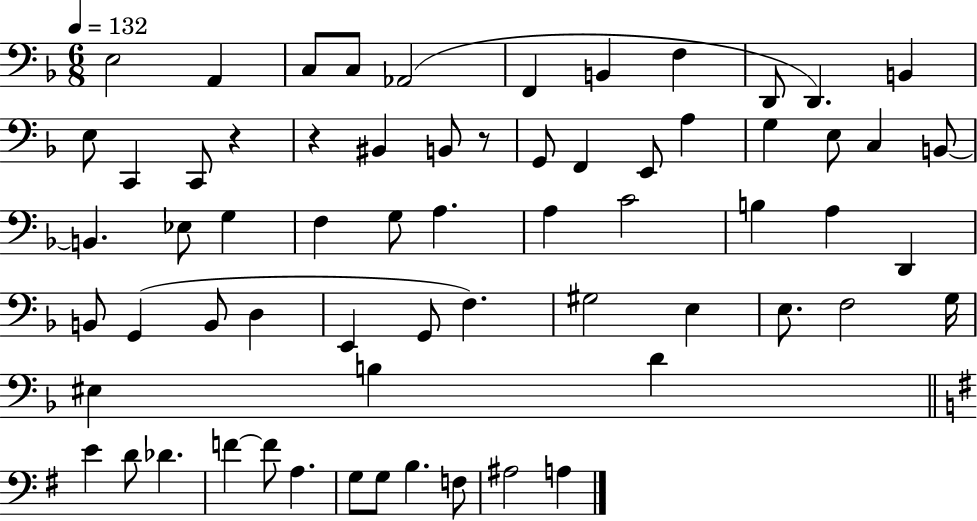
{
  \clef bass
  \numericTimeSignature
  \time 6/8
  \key f \major
  \tempo 4 = 132
  e2 a,4 | c8 c8 aes,2( | f,4 b,4 f4 | d,8 d,4.) b,4 | \break e8 c,4 c,8 r4 | r4 bis,4 b,8 r8 | g,8 f,4 e,8 a4 | g4 e8 c4 b,8~ | \break b,4. ees8 g4 | f4 g8 a4. | a4 c'2 | b4 a4 d,4 | \break b,8 g,4( b,8 d4 | e,4 g,8 f4.) | gis2 e4 | e8. f2 g16 | \break eis4 b4 d'4 | \bar "||" \break \key e \minor e'4 d'8 des'4. | f'4~ f'8 a4. | g8 g8 b4. f8 | ais2 a4 | \break \bar "|."
}